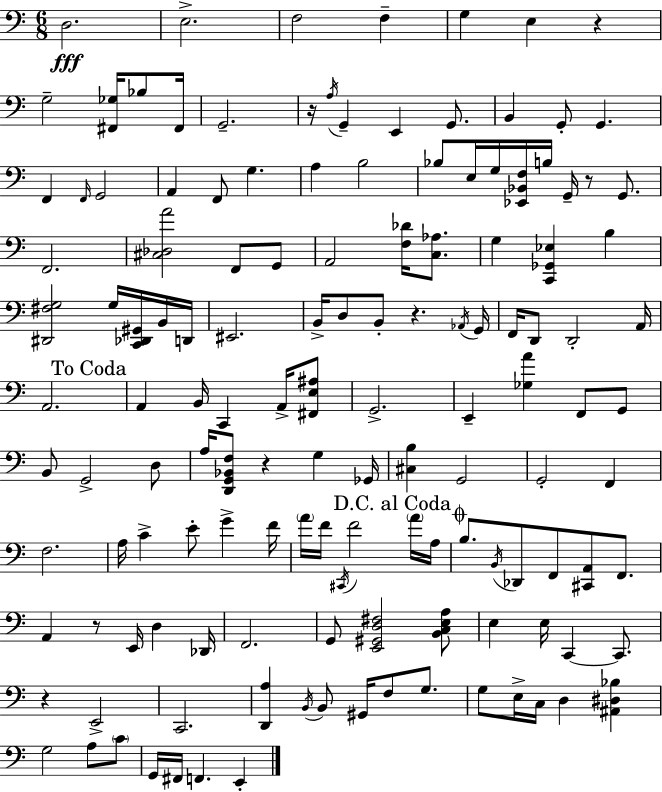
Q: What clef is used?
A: bass